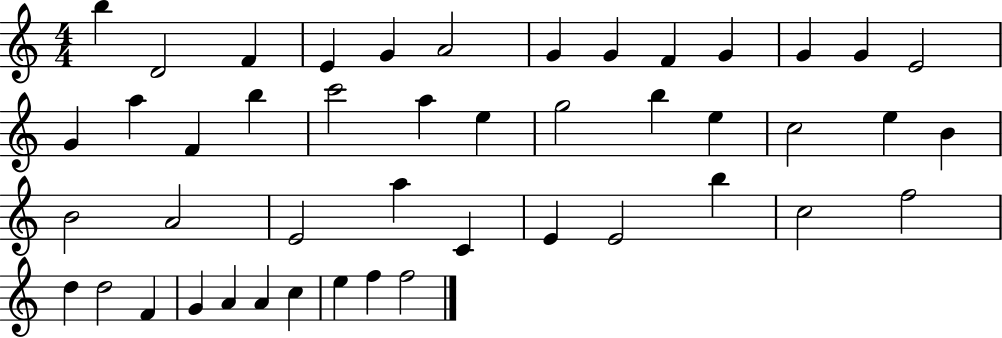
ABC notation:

X:1
T:
M:4/4
L:1/8
K:C
b2 D4 F2 | E2 G2 A4 | G2 G2 F2 G2 | G2 G2 E4 |
G2 a2 F2 b2 | c'4 a2 e2 | g4 b2 e2 | c4 e2 B2 |
B4 A4 | E4 a2 C2 | E2 E4 b2 | c4 f4 |
d2 d4 F2 | G2 A2 A2 c2 | e2 f2 f4 |]